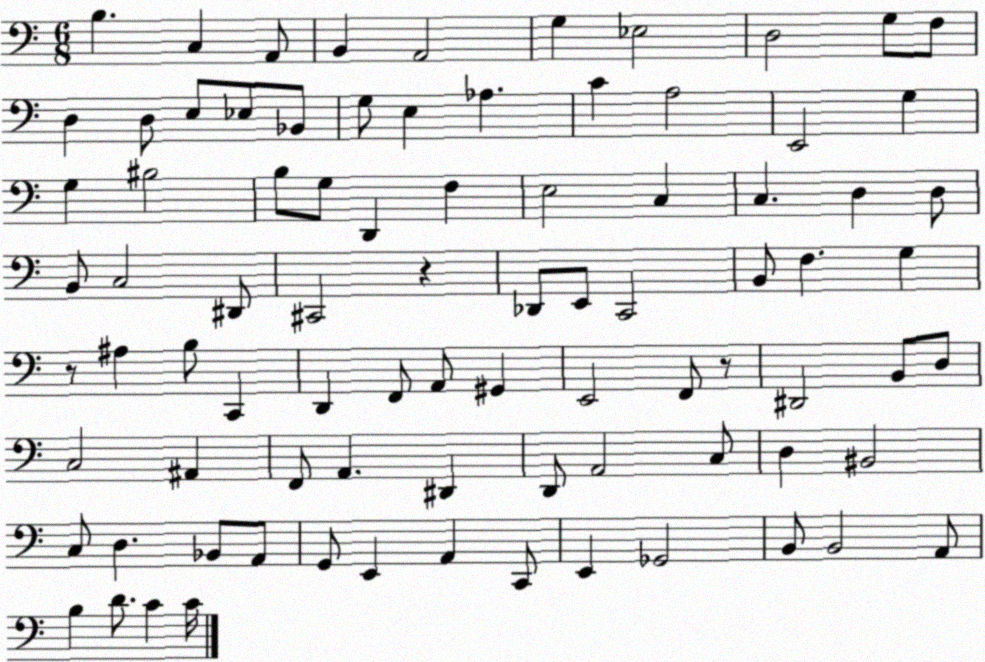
X:1
T:
M:6/8
L:1/8
K:C clef=bass
B,3 C,2 A,, | B,,2 A,,4 | G,2 _E,4 | D,4 G, F, |
D,2 D, E, _E, _B,, | G, E,2 _A,3 | C2 A,4 | E,,4 G,2 |
G,2 ^B,4 | B, G, D,,2 F,2 | E,4 C,2 | C,3 D,2 D, |
B,, C,4 ^D,, | ^C,,4 z2 | _D,, E,, C,,4 | B,, F,3 G,2 |
z ^A,2 B, C,,2 | D,,2 F,, A,, ^G,,2 | E,,4 F,, z | ^D,,4 B,, =D, |
C,4 ^A,,2 | F,, A,,3 ^D,,2 | D,, A,,4 C, | D,2 ^B,,4 |
C, D,3 _B,, A,, | G,, E,,2 A,,2 C,, | E,,2 _G,,4 | B,, B,,4 A,, |
B,2 D3/2 C2 C/2 |]